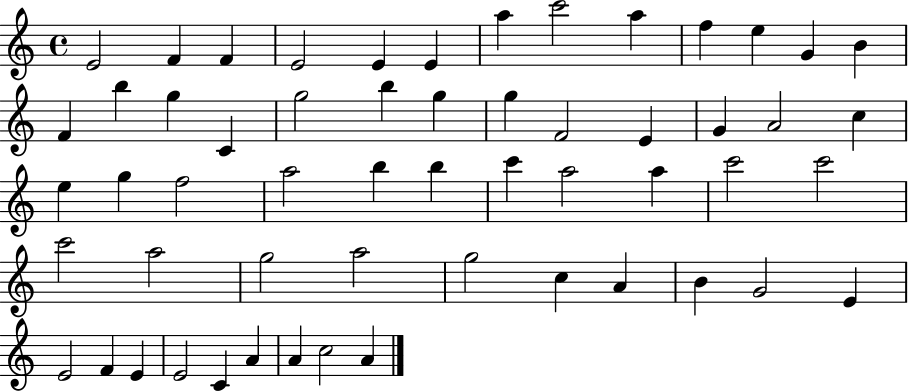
E4/h F4/q F4/q E4/h E4/q E4/q A5/q C6/h A5/q F5/q E5/q G4/q B4/q F4/q B5/q G5/q C4/q G5/h B5/q G5/q G5/q F4/h E4/q G4/q A4/h C5/q E5/q G5/q F5/h A5/h B5/q B5/q C6/q A5/h A5/q C6/h C6/h C6/h A5/h G5/h A5/h G5/h C5/q A4/q B4/q G4/h E4/q E4/h F4/q E4/q E4/h C4/q A4/q A4/q C5/h A4/q